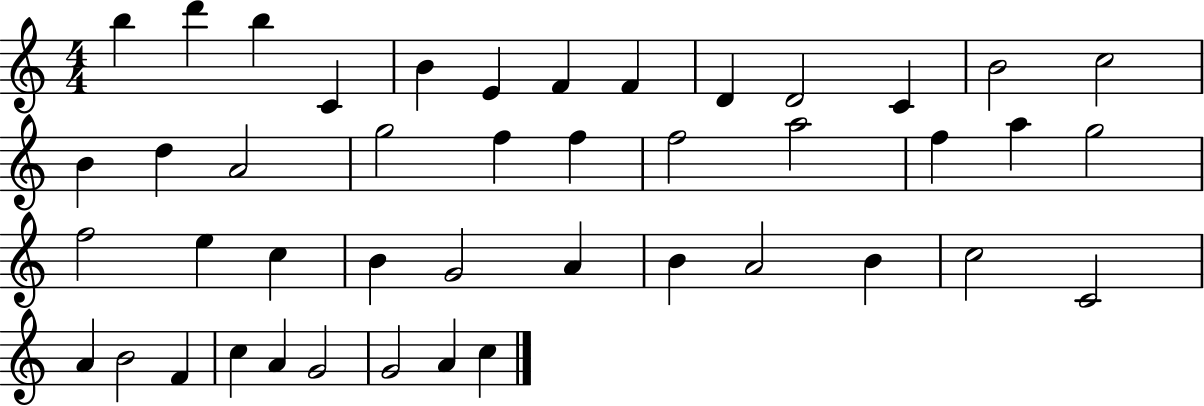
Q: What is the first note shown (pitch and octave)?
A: B5